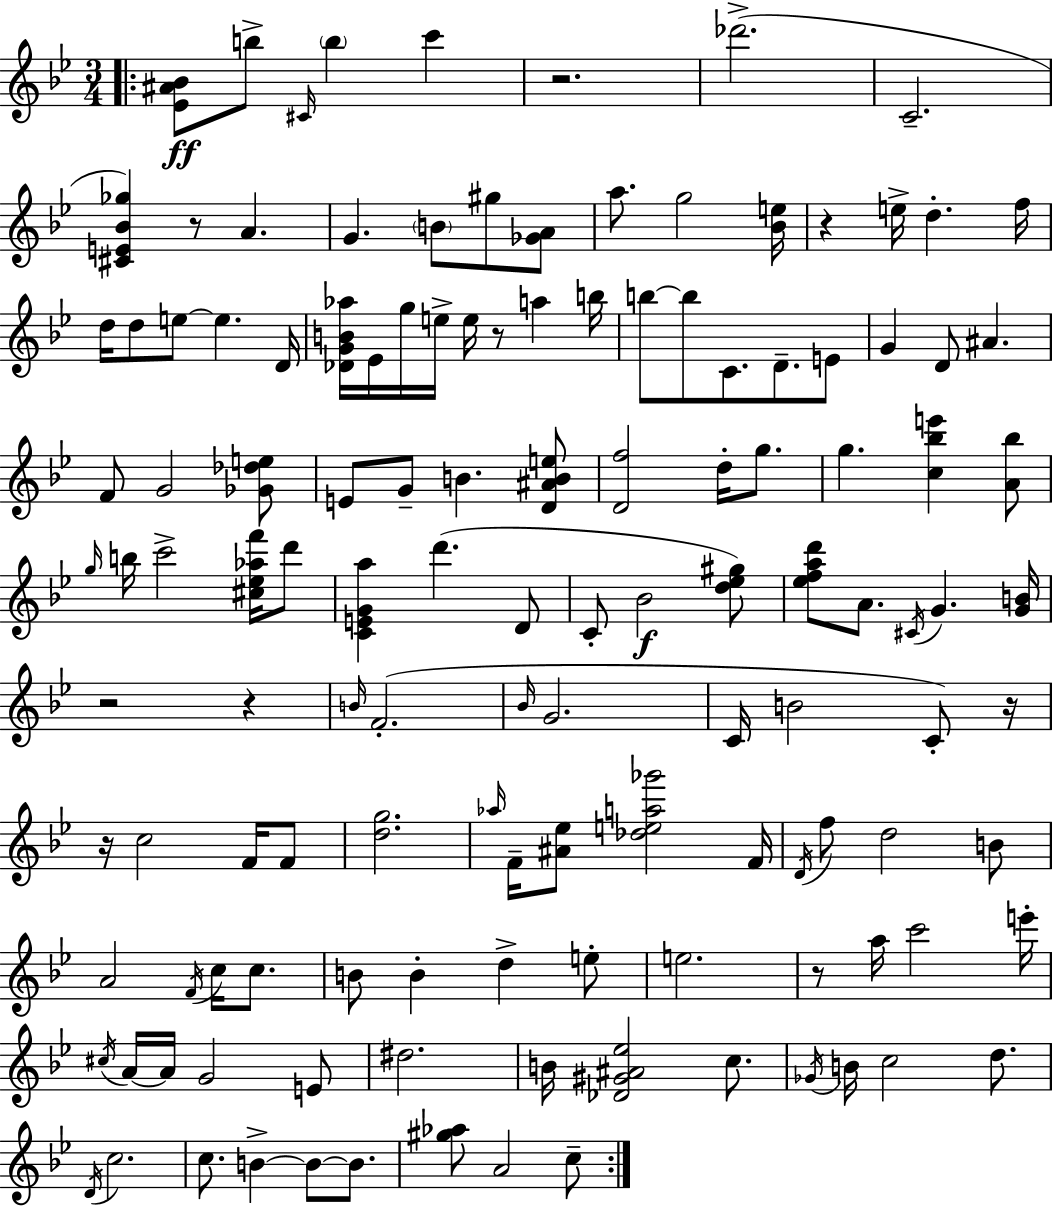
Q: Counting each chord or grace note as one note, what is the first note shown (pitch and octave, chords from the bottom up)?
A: [Eb4,A#4,Bb4]